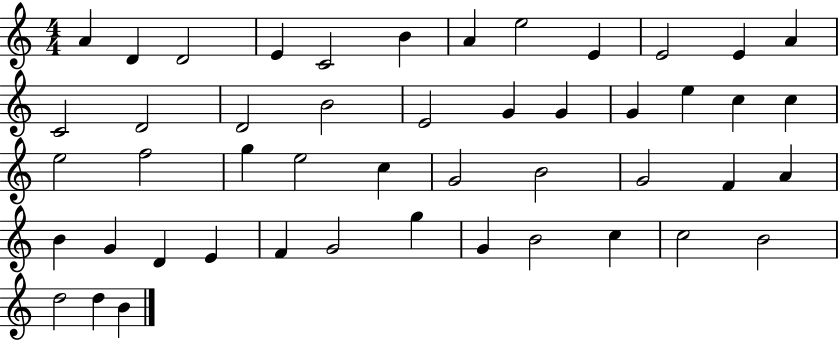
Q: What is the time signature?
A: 4/4